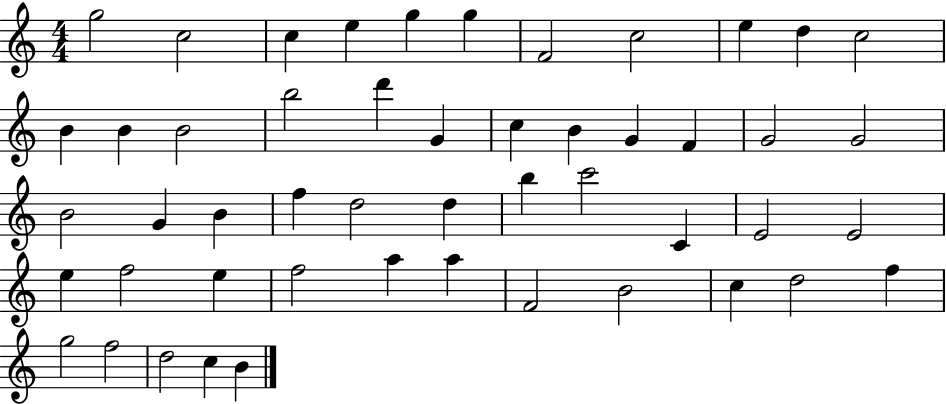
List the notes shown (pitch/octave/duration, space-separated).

G5/h C5/h C5/q E5/q G5/q G5/q F4/h C5/h E5/q D5/q C5/h B4/q B4/q B4/h B5/h D6/q G4/q C5/q B4/q G4/q F4/q G4/h G4/h B4/h G4/q B4/q F5/q D5/h D5/q B5/q C6/h C4/q E4/h E4/h E5/q F5/h E5/q F5/h A5/q A5/q F4/h B4/h C5/q D5/h F5/q G5/h F5/h D5/h C5/q B4/q